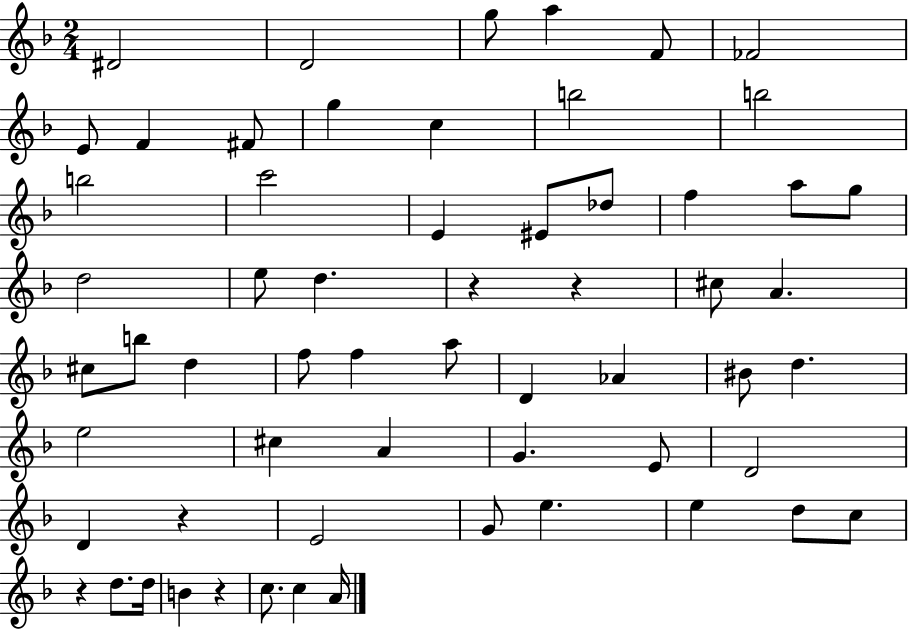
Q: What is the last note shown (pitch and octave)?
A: A4